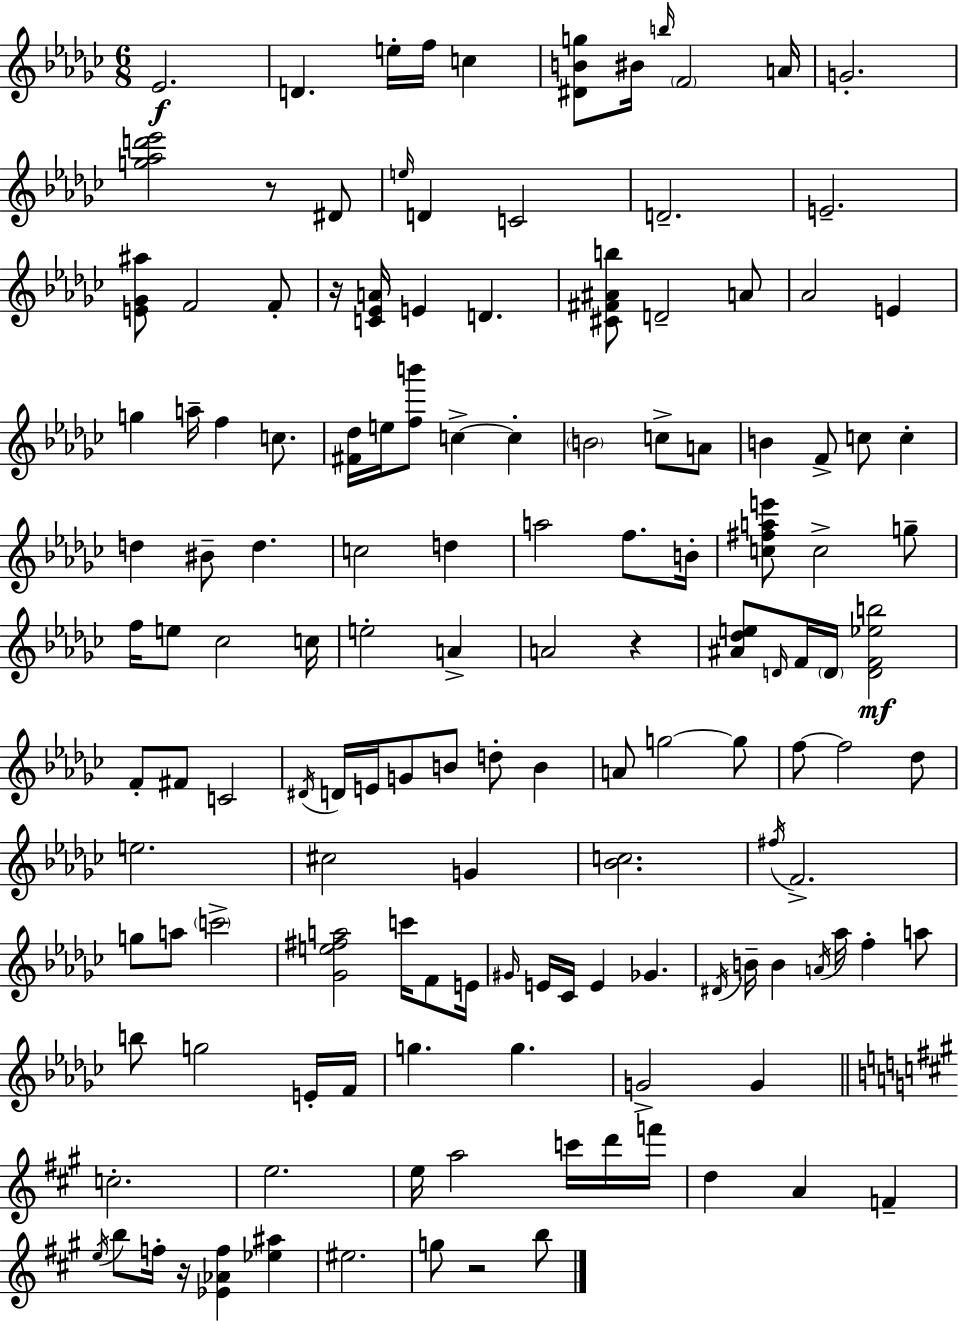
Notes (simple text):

Eb4/h. D4/q. E5/s F5/s C5/q [D#4,B4,G5]/e B#4/s {B5/s} F4/h A4/s G4/h. [G5,Ab5,D6,Eb6]/h R/e D#4/e {E5/s} D4/q C4/h D4/h. E4/h. [E4,Gb4,A#5]/e F4/h F4/e R/s [C4,Eb4,A4]/s E4/q D4/q. [C#4,F#4,A#4,B5]/e D4/h A4/e Ab4/h E4/q G5/q A5/s F5/q C5/e. [F#4,Db5]/s E5/s [F5,B6]/e C5/q C5/q B4/h C5/e A4/e B4/q F4/e C5/e C5/q D5/q B#4/e D5/q. C5/h D5/q A5/h F5/e. B4/s [C5,F#5,A5,E6]/e C5/h G5/e F5/s E5/e Cb5/h C5/s E5/h A4/q A4/h R/q [A#4,Db5,E5]/e {D4/s} F4/s D4/s [D4,F4,Eb5,B5]/h F4/e F#4/e C4/h {D#4/s} D4/s E4/s G4/e B4/e D5/e B4/q A4/e G5/h G5/e F5/e F5/h Db5/e E5/h. C#5/h G4/q [Bb4,C5]/h. {F#5/s} F4/h. G5/e A5/e C6/h [Gb4,E5,F#5,A5]/h C6/s F4/e E4/s {G#4/s} E4/s Cb4/s E4/q Gb4/q. {D#4/s} B4/s B4/q {A4/s} Ab5/s F5/q A5/e B5/e G5/h E4/s F4/s G5/q. G5/q. G4/h G4/q C5/h. E5/h. E5/s A5/h C6/s D6/s F6/s D5/q A4/q F4/q {E5/s} B5/e F5/s R/s [Eb4,Ab4,F5]/q [Eb5,A#5]/q E#5/h. G5/e R/h B5/e